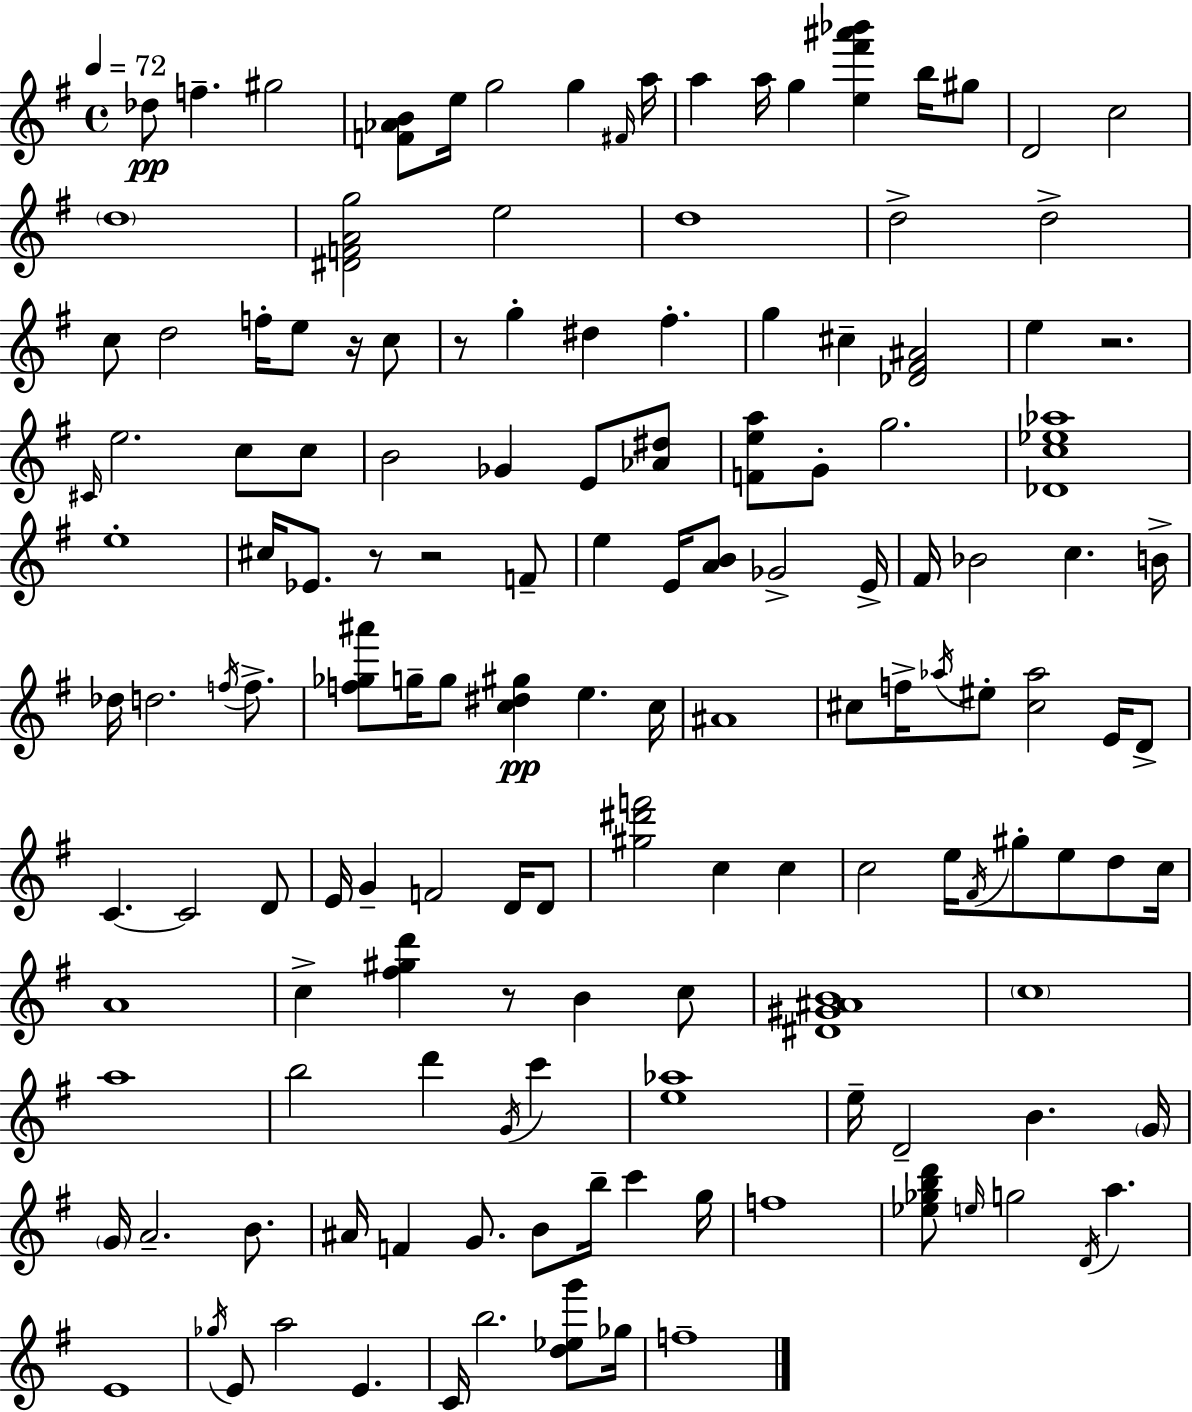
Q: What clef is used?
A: treble